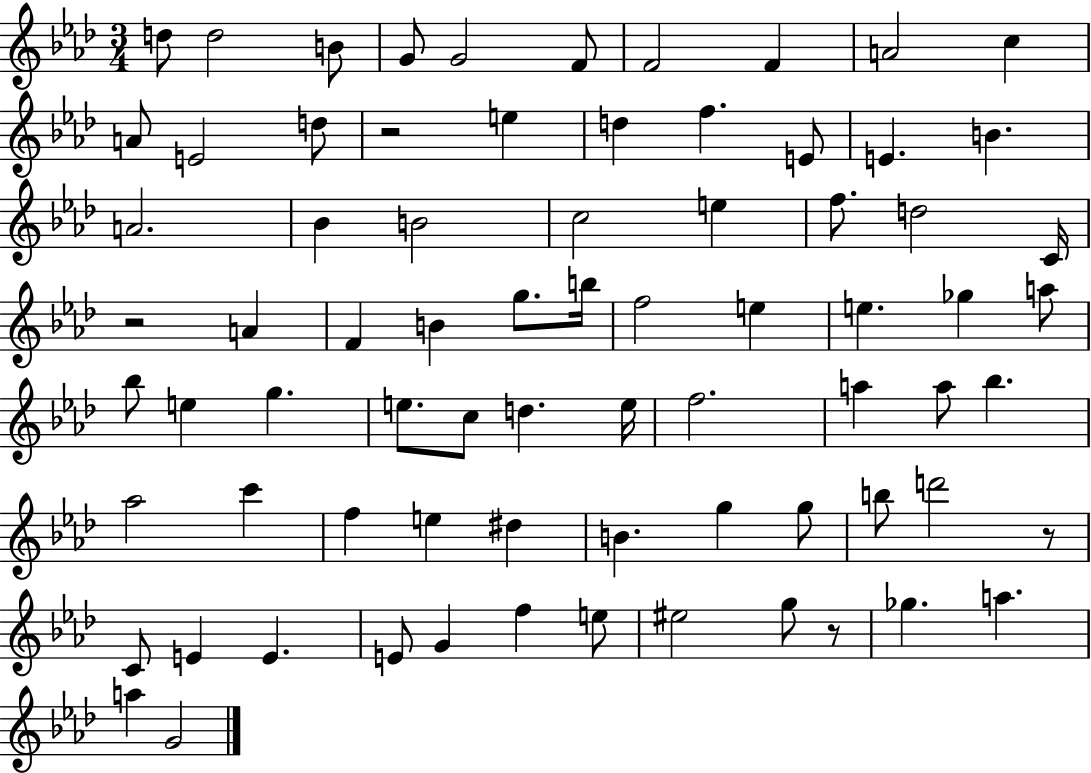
{
  \clef treble
  \numericTimeSignature
  \time 3/4
  \key aes \major
  d''8 d''2 b'8 | g'8 g'2 f'8 | f'2 f'4 | a'2 c''4 | \break a'8 e'2 d''8 | r2 e''4 | d''4 f''4. e'8 | e'4. b'4. | \break a'2. | bes'4 b'2 | c''2 e''4 | f''8. d''2 c'16 | \break r2 a'4 | f'4 b'4 g''8. b''16 | f''2 e''4 | e''4. ges''4 a''8 | \break bes''8 e''4 g''4. | e''8. c''8 d''4. e''16 | f''2. | a''4 a''8 bes''4. | \break aes''2 c'''4 | f''4 e''4 dis''4 | b'4. g''4 g''8 | b''8 d'''2 r8 | \break c'8 e'4 e'4. | e'8 g'4 f''4 e''8 | eis''2 g''8 r8 | ges''4. a''4. | \break a''4 g'2 | \bar "|."
}